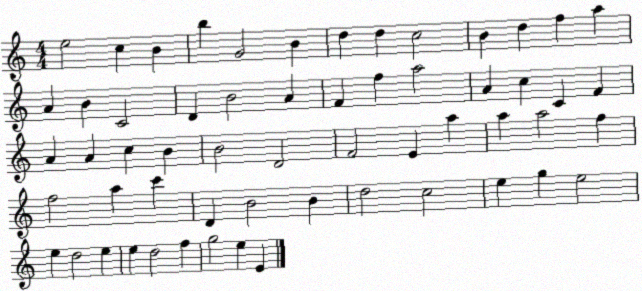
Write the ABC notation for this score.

X:1
T:
M:4/4
L:1/8
K:C
e4 c2 B2 | b2 G4 B2 | d2 d2 c4 | B2 d2 f2 a2 |
A2 B2 C4 | D2 B4 A2 | F2 f2 a4 | A2 c2 C2 F2 |
A2 A2 c2 B2 | B4 D4 | F4 E2 a2 | a2 a4 f2 |
f4 a2 c'2 | D2 B4 B2 | d4 c4 | e2 g2 e4 |
e2 d4 e2 | e2 d4 f2 | g4 e2 E2 |]